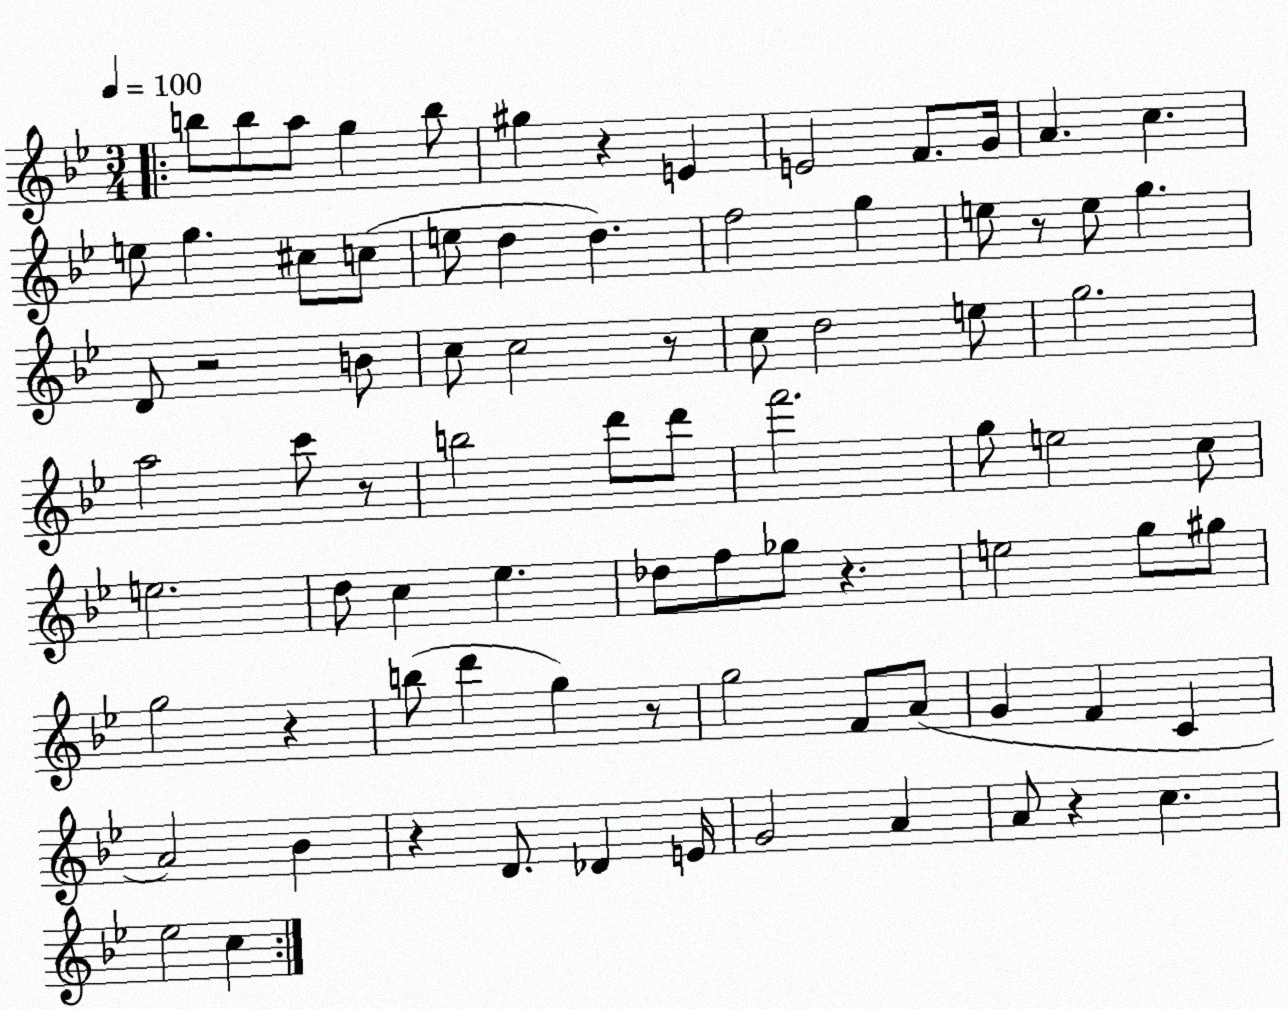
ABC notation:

X:1
T:
M:3/4
L:1/8
Q:1/4=100
K:Bb
|: =b =b a g2 =b | ^g2 z2 =E2 | =E4 F3/2 G/2 | A3 c3 |
=e g3 ^c (=c | =e d2 d3) | f4 g2 | =e z =e g3 |
D z4 =B | c c4 z | c d4 =e | g6 |
a4 c' z | =b4 d' d' | f'6 | g =e4 c |
=e6 | d c2 e3 | _d f _g z3 | =e4 g ^g |
g4 z2 | (=b d'2 g2) z | g4 F (A | G2 F2 C2 |
A4) B2 | z2 D3/2 _D2 =E/2 | G4 A2 | A z2 c3 |
e4 c2 :|